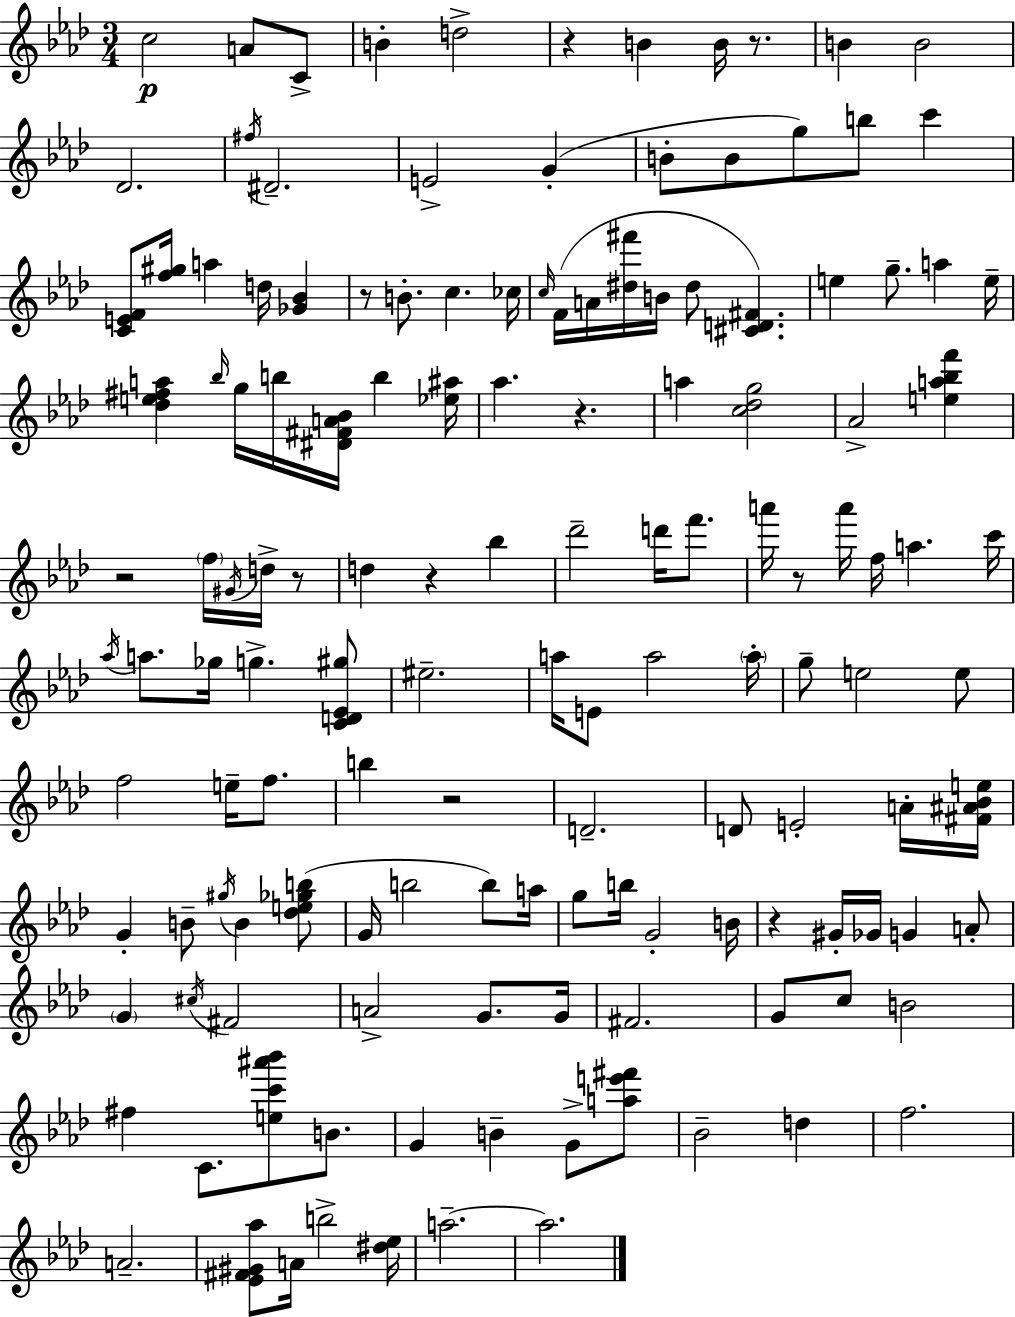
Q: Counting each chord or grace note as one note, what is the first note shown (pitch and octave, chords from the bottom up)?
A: C5